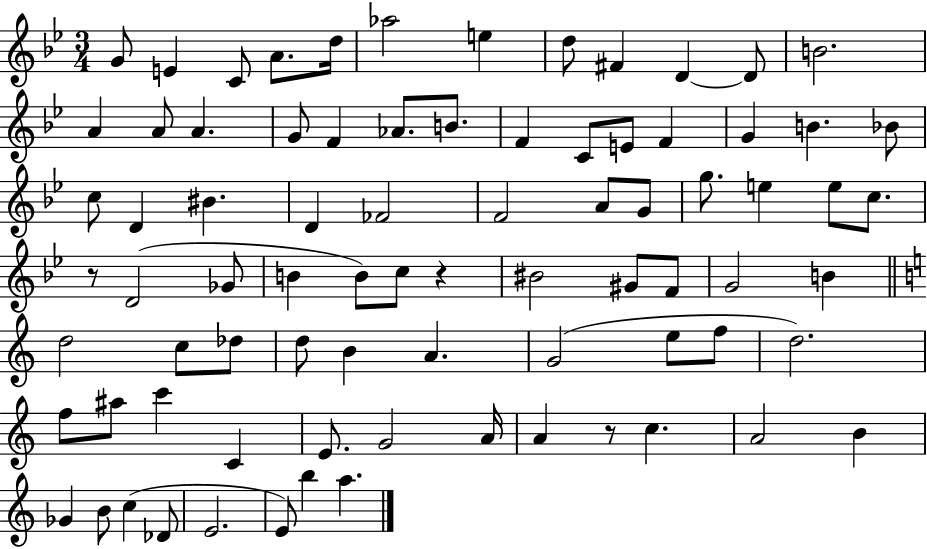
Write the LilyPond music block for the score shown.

{
  \clef treble
  \numericTimeSignature
  \time 3/4
  \key bes \major
  g'8 e'4 c'8 a'8. d''16 | aes''2 e''4 | d''8 fis'4 d'4~ d'8 | b'2. | \break a'4 a'8 a'4. | g'8 f'4 aes'8. b'8. | f'4 c'8 e'8 f'4 | g'4 b'4. bes'8 | \break c''8 d'4 bis'4. | d'4 fes'2 | f'2 a'8 g'8 | g''8. e''4 e''8 c''8. | \break r8 d'2( ges'8 | b'4 b'8) c''8 r4 | bis'2 gis'8 f'8 | g'2 b'4 | \break \bar "||" \break \key a \minor d''2 c''8 des''8 | d''8 b'4 a'4. | g'2( e''8 f''8 | d''2.) | \break f''8 ais''8 c'''4 c'4 | e'8. g'2 a'16 | a'4 r8 c''4. | a'2 b'4 | \break ges'4 b'8 c''4( des'8 | e'2. | e'8) b''4 a''4. | \bar "|."
}